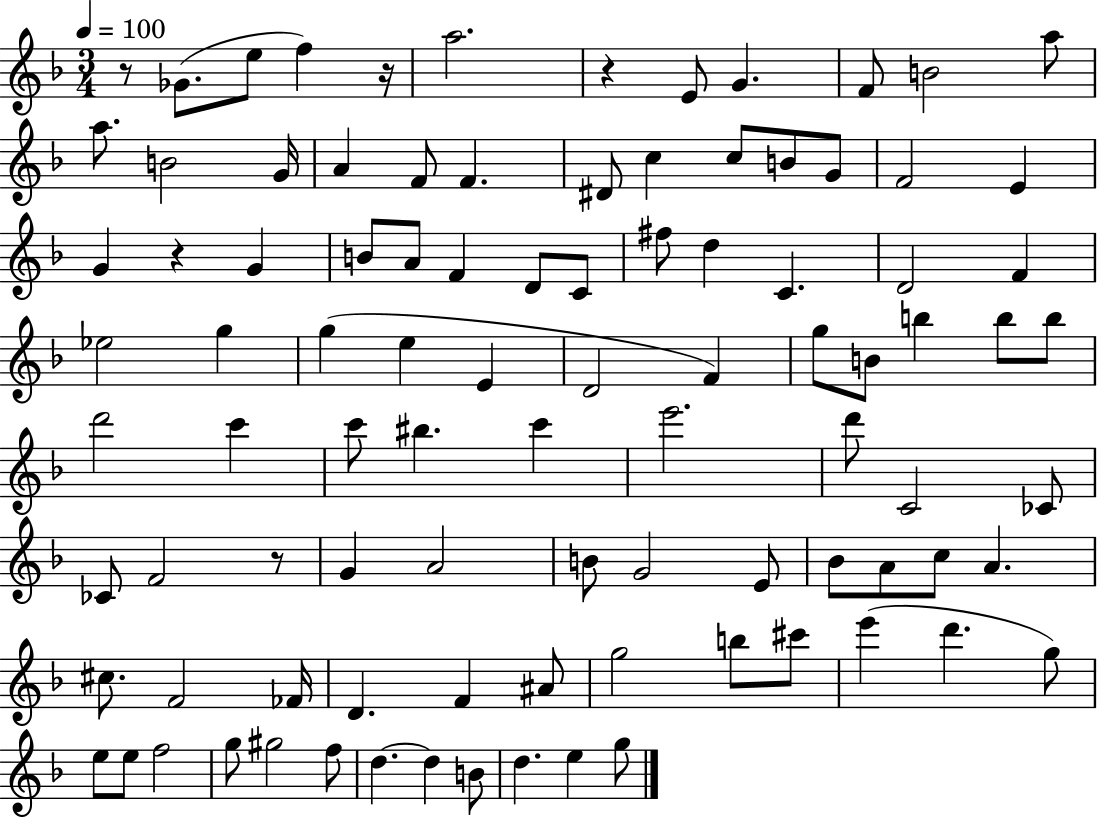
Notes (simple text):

R/e Gb4/e. E5/e F5/q R/s A5/h. R/q E4/e G4/q. F4/e B4/h A5/e A5/e. B4/h G4/s A4/q F4/e F4/q. D#4/e C5/q C5/e B4/e G4/e F4/h E4/q G4/q R/q G4/q B4/e A4/e F4/q D4/e C4/e F#5/e D5/q C4/q. D4/h F4/q Eb5/h G5/q G5/q E5/q E4/q D4/h F4/q G5/e B4/e B5/q B5/e B5/e D6/h C6/q C6/e B#5/q. C6/q E6/h. D6/e C4/h Cb4/e Cb4/e F4/h R/e G4/q A4/h B4/e G4/h E4/e Bb4/e A4/e C5/e A4/q. C#5/e. F4/h Fb4/s D4/q. F4/q A#4/e G5/h B5/e C#6/e E6/q D6/q. G5/e E5/e E5/e F5/h G5/e G#5/h F5/e D5/q. D5/q B4/e D5/q. E5/q G5/e